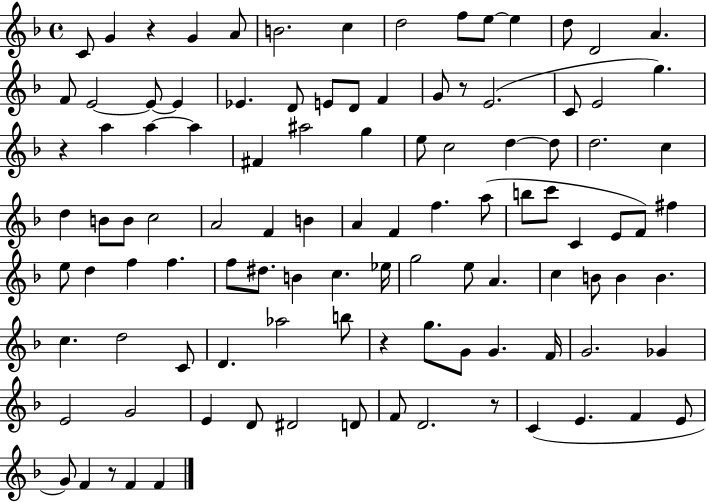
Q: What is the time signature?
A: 4/4